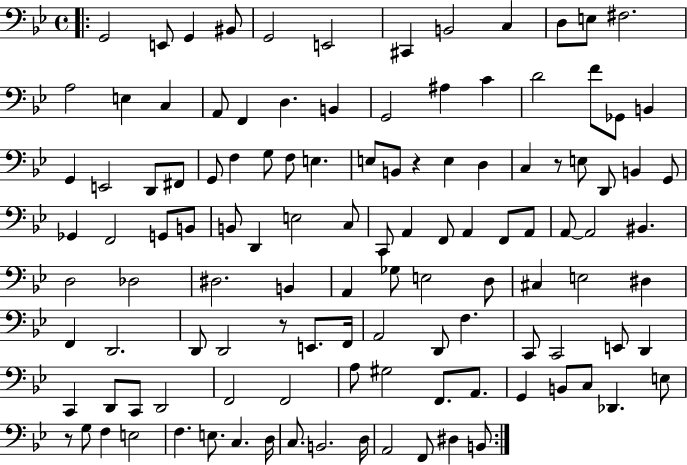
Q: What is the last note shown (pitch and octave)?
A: B2